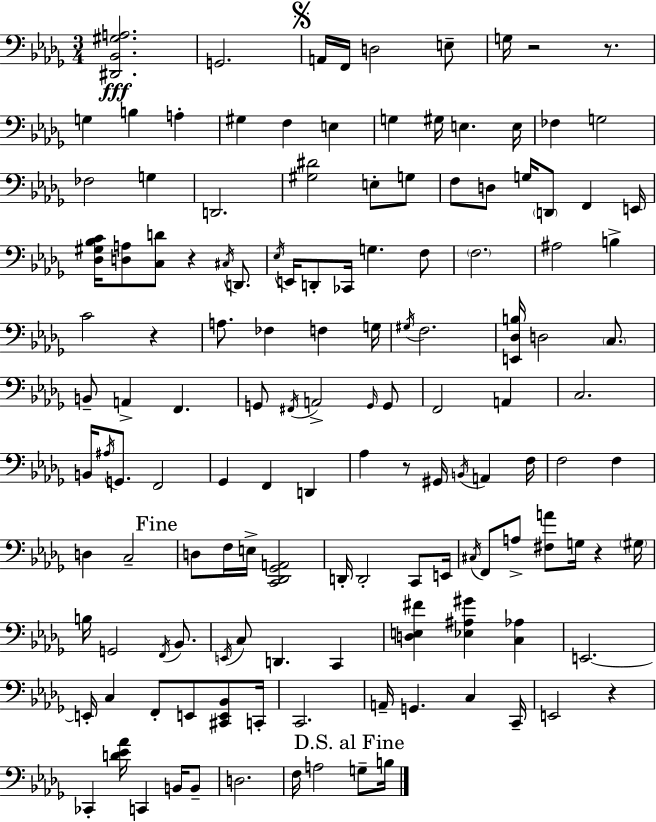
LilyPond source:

{
  \clef bass
  \numericTimeSignature
  \time 3/4
  \key bes \minor
  <dis, bes, gis a>2.\fff | g,2. | \mark \markup { \musicglyph "scripts.segno" } a,16 f,16 d2 e8-- | g16 r2 r8. | \break g4 b4 a4-. | gis4 f4 e4 | g4 gis16 e4. e16 | fes4 g2 | \break fes2 g4 | d,2. | <gis dis'>2 e8-. g8 | f8 d8 g16 \parenthesize d,8 f,4 e,16 | \break <des gis bes c'>16 <d a>8 <c d'>8 r4 \acciaccatura { cis16 } d,8. | \acciaccatura { ees16 } e,16 d,8-. ces,16 g4. f8 | \parenthesize f2. | ais2 b4-> | \break c'2 r4 | a8. fes4 f4 g16 | \acciaccatura { gis16 } f2. | <e, des b>16 d2 \parenthesize c8. | \break b,8-- a,4-> f,4. | g,8 \acciaccatura { fis,16 } a,2-> \grace { g,16 } g,8 | f,2 a,4 | c2. | \break b,16 \acciaccatura { ais16 } g,8. f,2 | ges,4 f,4 d,4 | aes4 r8 gis,16 \acciaccatura { b,16 } a,4 f16 | f2 f4 | \break d4 c2-- | \once \override Score.RehearsalMark.break-visibility = #begin-of-line-invisible \once \override Score.RehearsalMark.self-alignment-X = #RIGHT \mark "Fine" d8 f16 e16-> <c, des, ges, a,>2 | d,16-. d,2-. c,8 e,16 | \acciaccatura { cis16 } f,8 a8-> <fis a'>8 g16 r4 \parenthesize gis16 | \break b16 g,2 \acciaccatura { f,16 } bes,8. | \acciaccatura { e,16 } c8 d,4. c,4 | <d e fis'>4 <ees ais gis'>4 <c aes>4 | e,2.~ | \break e,16-. c4 f,8-. e,8 <cis, e, bes,>8 c,16-. | c,2. | a,16-- g,4. c4 c,16-- | e,2 r4 | \break ces,4-. <d' ees' aes'>16 c,4 b,16 b,8-- | d2. | f16 a2 g8-- b16 | \once \override Score.RehearsalMark.break-visibility = #begin-of-line-invisible \once \override Score.RehearsalMark.self-alignment-X = #RIGHT \mark "D.S. al Fine" \bar "|."
}